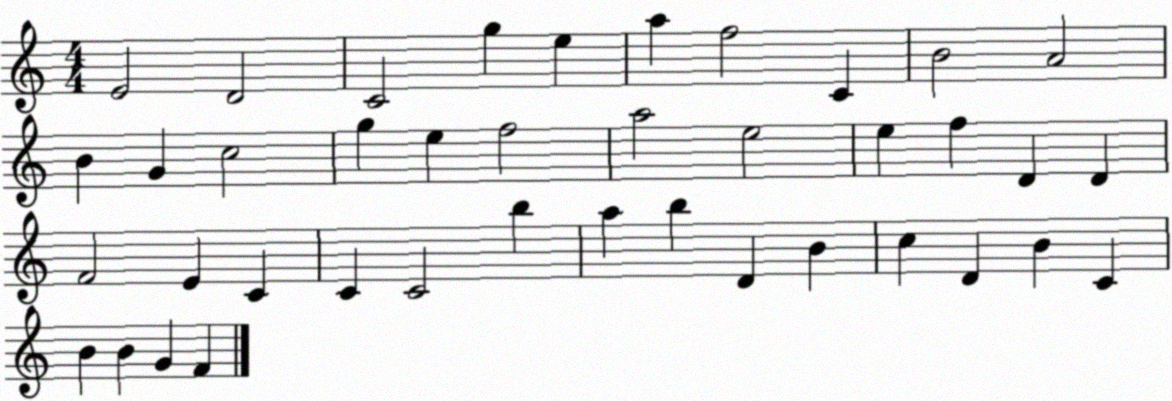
X:1
T:
M:4/4
L:1/8
K:C
E4 D4 | C4 g2 e2 | a2 f4 C2 | B4 A4 |
B2 G2 c4 | g2 e2 f4 | a4 e4 | e2 f2 D2 D2 |
F4 E2 C2 | C2 C4 b2 | a2 b2 D2 B2 | c2 D2 B2 C2 |
B2 B2 G2 F2 |]